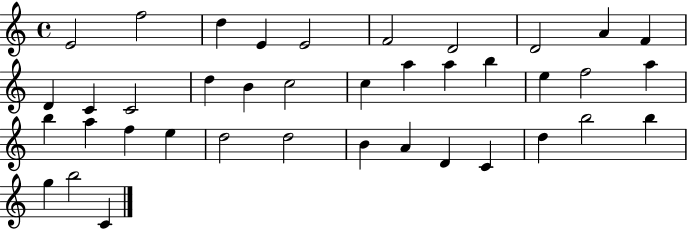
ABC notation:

X:1
T:
M:C
L:1/8
K:C
E4 f4 | d2 E2 E4 | F4 D4 | D4 A2 F2 |
D2 C2 C4 | d2 B2 c4 | c2 a2 a2 b2 | e2 f4 a2 |
b2 a2 f2 e2 | d4 d4 | B2 A2 D2 C2 | d2 b4 b2 |
g2 b4 C2 |]